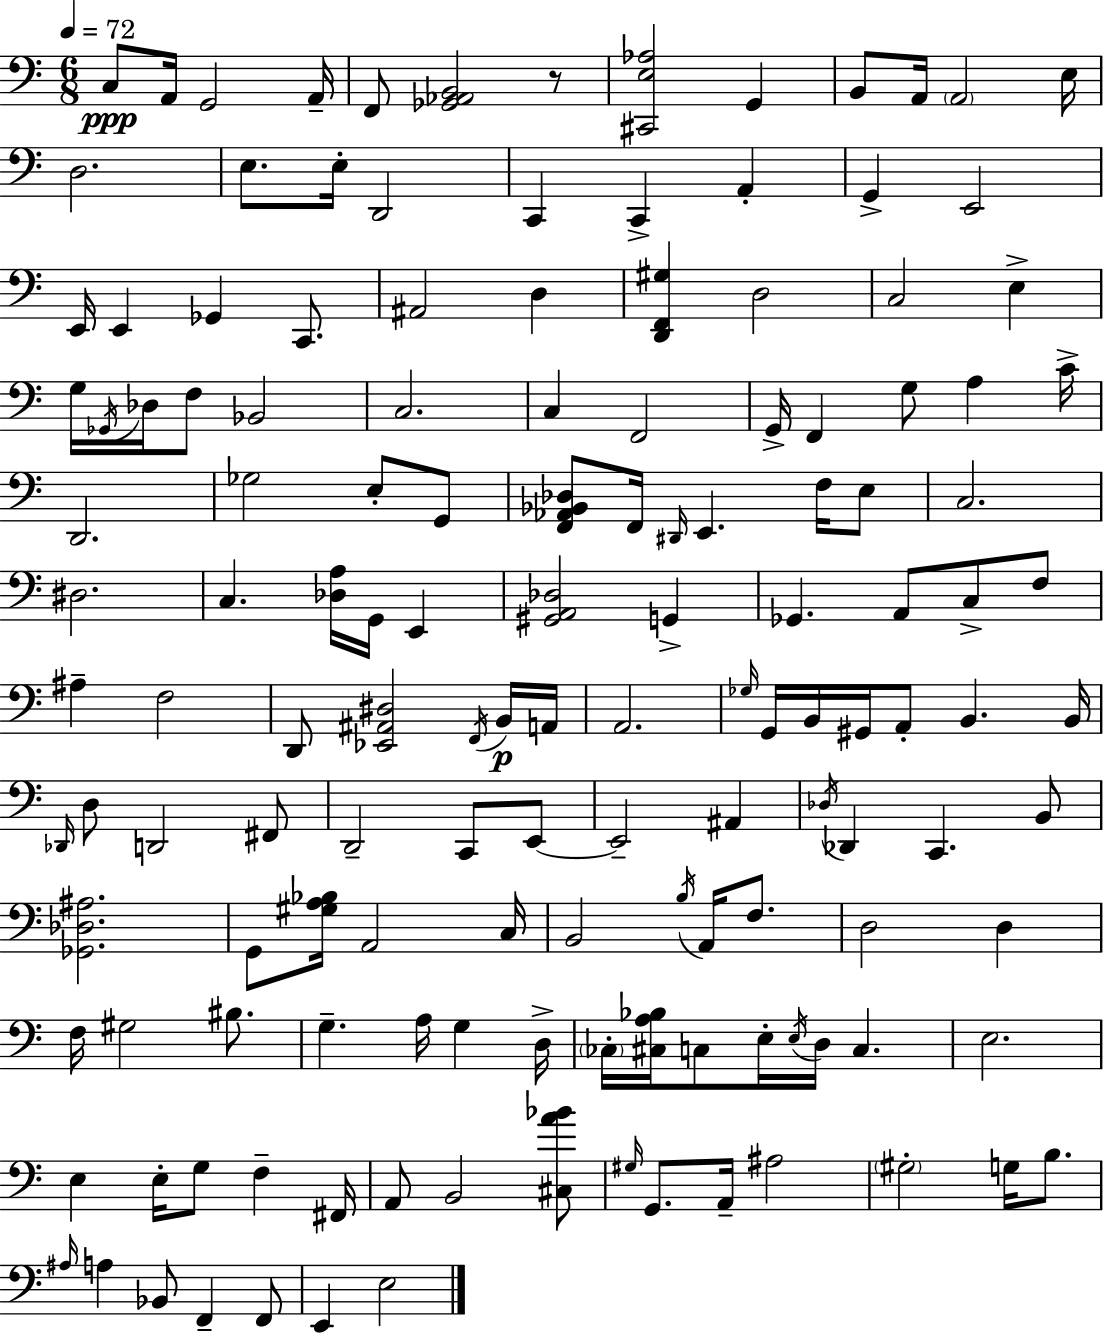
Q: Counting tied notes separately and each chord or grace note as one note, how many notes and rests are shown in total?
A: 143